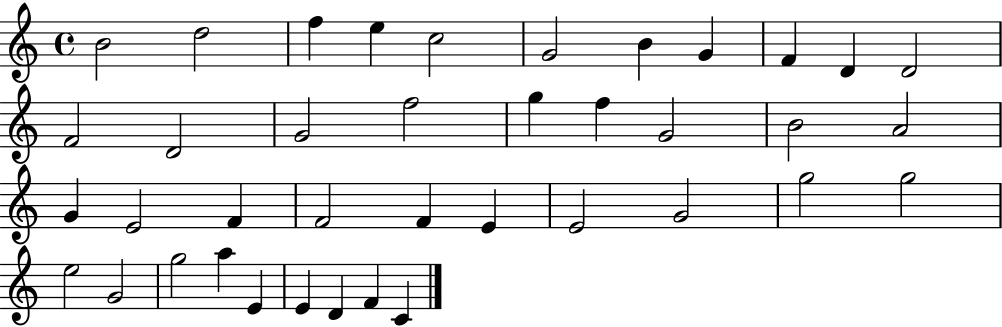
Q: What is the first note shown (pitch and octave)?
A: B4